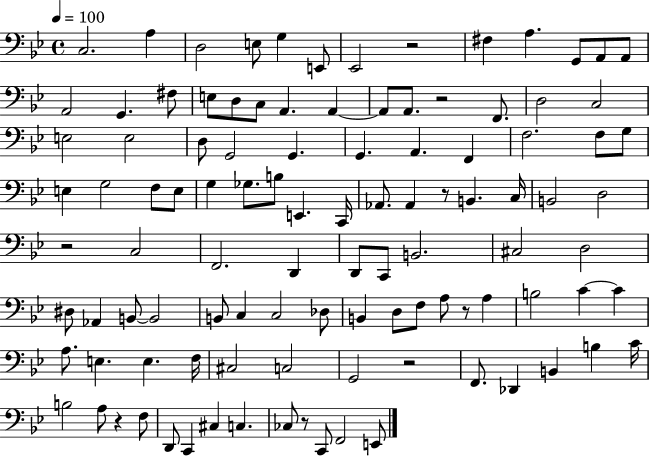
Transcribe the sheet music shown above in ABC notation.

X:1
T:
M:C
L:1/8
Q:1/4=100
K:Bb clef=bass
C,6 A,2 | D,4 =E, G,2 =E,, | E,,4 z4 | ^F,2 A,3 G,, A,, A,, |
A,,4 G,,3 ^F, | =E, D, C, A,,3 A,,2- | A,, A,,3/2 z4 F,,3/2 | D,4 C,4 |
=E,4 =E,4 | D, G,,4 G,,3 | G,,3 A,,3 F,,2 | F,6 F, G, |
=E,2 G,4 F, =E, | G,2 _G,3/2 =B, =E,,3 C,,/2 | _A,,3/2 _A,,2 z =B,,3 C,/2 | =B,,4 D,4 |
z4 C,4 | F,,6 D,,2 | D,, C,, =B,,6 | ^C,4 D,4 |
^D, _A,,2 =B,,- =B,,4 | =B,, C,2 C,4 _D, | =B,,2 D, F, A, z A,2 | =B,4 C2- C2 |
A,3/2 =E,3 =E,3 F,/2 | ^C,4 =C,4 | G,,4 z4 | F,,3/2 _D,,2 =B,,2 =B,2 C/2 |
=B,4 A, z2 F, | D,, C,,2 ^C,2 =C,3 | _C, z =C,, F,,4 =E,, |]